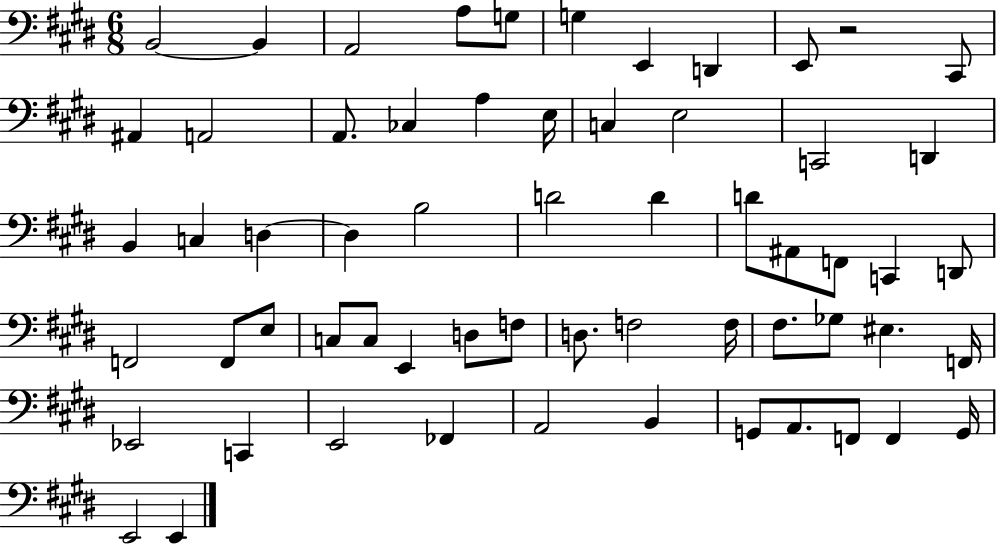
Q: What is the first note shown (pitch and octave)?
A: B2